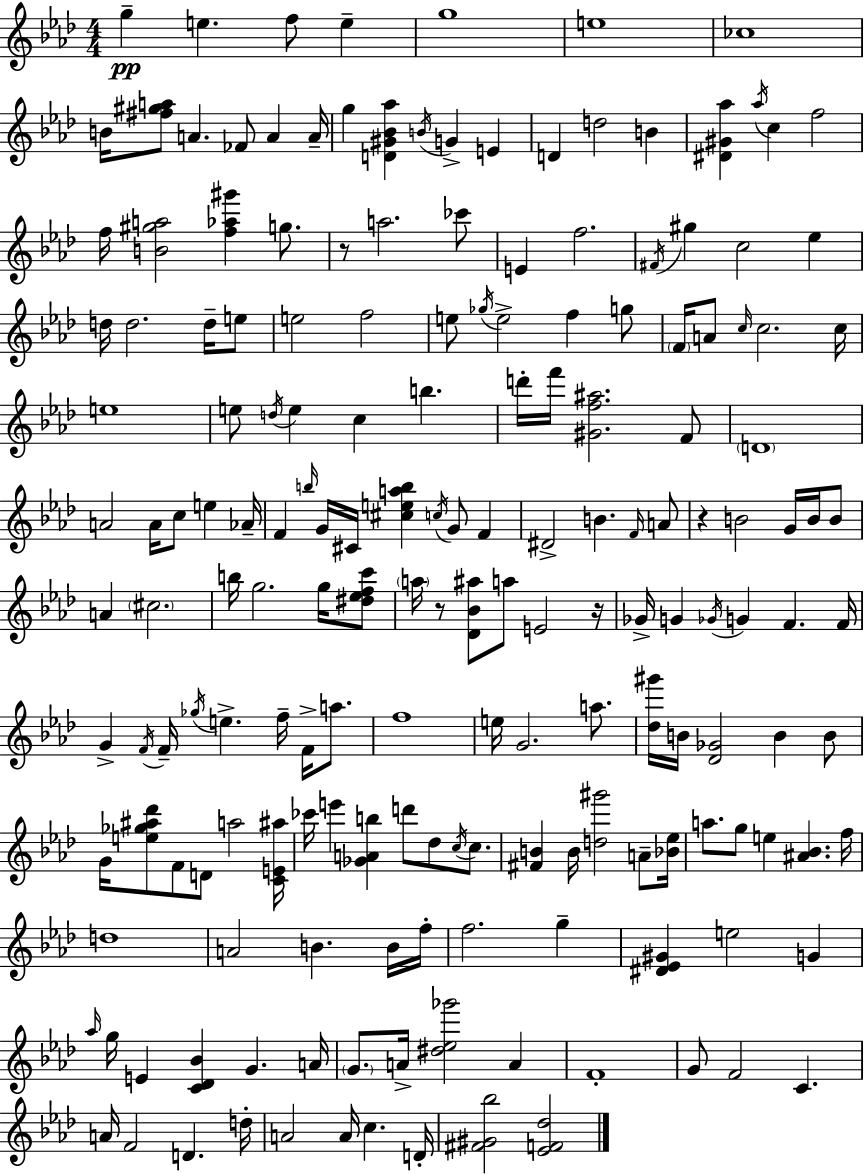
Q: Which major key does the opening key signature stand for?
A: Ab major